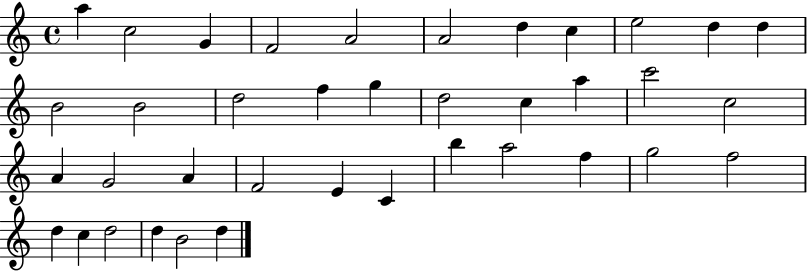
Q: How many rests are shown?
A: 0